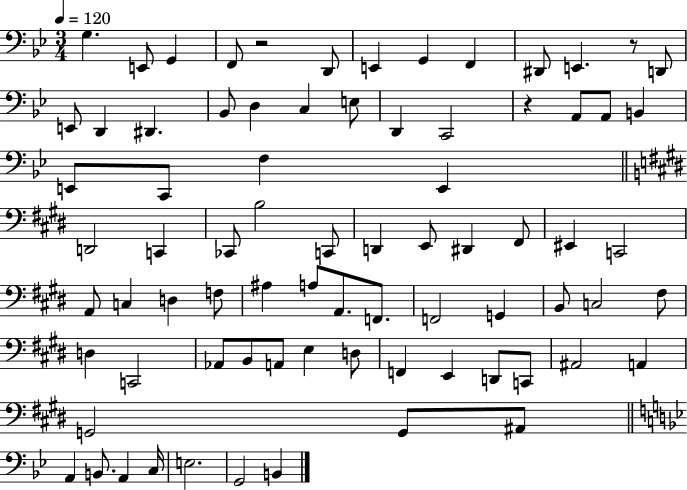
{
  \clef bass
  \numericTimeSignature
  \time 3/4
  \key bes \major
  \tempo 4 = 120
  g4. e,8 g,4 | f,8 r2 d,8 | e,4 g,4 f,4 | dis,8 e,4. r8 d,8 | \break e,8 d,4 dis,4. | bes,8 d4 c4 e8 | d,4 c,2 | r4 a,8 a,8 b,4 | \break e,8 c,8 f4 e,4 | \bar "||" \break \key e \major d,2 c,4 | ces,8 b2 c,8 | d,4 e,8 dis,4 fis,8 | eis,4 c,2 | \break a,8 c4 d4 f8 | ais4 a8 a,8. f,8. | f,2 g,4 | b,8 c2 fis8 | \break d4 c,2 | aes,8 b,8 a,8 e4 d8 | f,4 e,4 d,8 c,8 | ais,2 a,4 | \break g,2 g,8 ais,8 | \bar "||" \break \key bes \major a,4 b,8. a,4 c16 | e2. | g,2 b,4 | \bar "|."
}